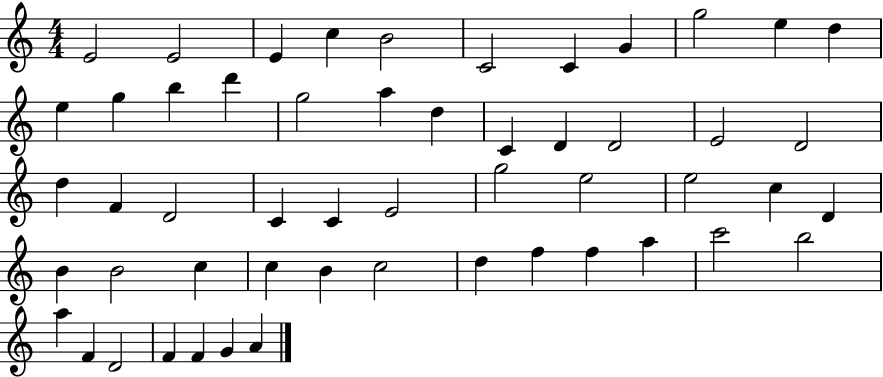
{
  \clef treble
  \numericTimeSignature
  \time 4/4
  \key c \major
  e'2 e'2 | e'4 c''4 b'2 | c'2 c'4 g'4 | g''2 e''4 d''4 | \break e''4 g''4 b''4 d'''4 | g''2 a''4 d''4 | c'4 d'4 d'2 | e'2 d'2 | \break d''4 f'4 d'2 | c'4 c'4 e'2 | g''2 e''2 | e''2 c''4 d'4 | \break b'4 b'2 c''4 | c''4 b'4 c''2 | d''4 f''4 f''4 a''4 | c'''2 b''2 | \break a''4 f'4 d'2 | f'4 f'4 g'4 a'4 | \bar "|."
}